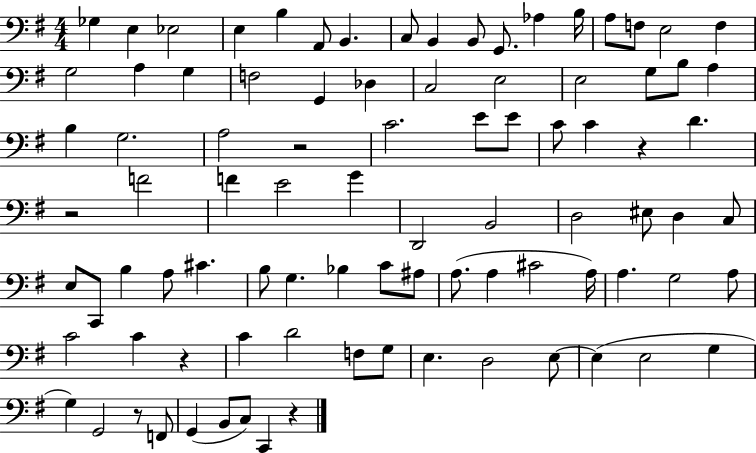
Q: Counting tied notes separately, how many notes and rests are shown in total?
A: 90